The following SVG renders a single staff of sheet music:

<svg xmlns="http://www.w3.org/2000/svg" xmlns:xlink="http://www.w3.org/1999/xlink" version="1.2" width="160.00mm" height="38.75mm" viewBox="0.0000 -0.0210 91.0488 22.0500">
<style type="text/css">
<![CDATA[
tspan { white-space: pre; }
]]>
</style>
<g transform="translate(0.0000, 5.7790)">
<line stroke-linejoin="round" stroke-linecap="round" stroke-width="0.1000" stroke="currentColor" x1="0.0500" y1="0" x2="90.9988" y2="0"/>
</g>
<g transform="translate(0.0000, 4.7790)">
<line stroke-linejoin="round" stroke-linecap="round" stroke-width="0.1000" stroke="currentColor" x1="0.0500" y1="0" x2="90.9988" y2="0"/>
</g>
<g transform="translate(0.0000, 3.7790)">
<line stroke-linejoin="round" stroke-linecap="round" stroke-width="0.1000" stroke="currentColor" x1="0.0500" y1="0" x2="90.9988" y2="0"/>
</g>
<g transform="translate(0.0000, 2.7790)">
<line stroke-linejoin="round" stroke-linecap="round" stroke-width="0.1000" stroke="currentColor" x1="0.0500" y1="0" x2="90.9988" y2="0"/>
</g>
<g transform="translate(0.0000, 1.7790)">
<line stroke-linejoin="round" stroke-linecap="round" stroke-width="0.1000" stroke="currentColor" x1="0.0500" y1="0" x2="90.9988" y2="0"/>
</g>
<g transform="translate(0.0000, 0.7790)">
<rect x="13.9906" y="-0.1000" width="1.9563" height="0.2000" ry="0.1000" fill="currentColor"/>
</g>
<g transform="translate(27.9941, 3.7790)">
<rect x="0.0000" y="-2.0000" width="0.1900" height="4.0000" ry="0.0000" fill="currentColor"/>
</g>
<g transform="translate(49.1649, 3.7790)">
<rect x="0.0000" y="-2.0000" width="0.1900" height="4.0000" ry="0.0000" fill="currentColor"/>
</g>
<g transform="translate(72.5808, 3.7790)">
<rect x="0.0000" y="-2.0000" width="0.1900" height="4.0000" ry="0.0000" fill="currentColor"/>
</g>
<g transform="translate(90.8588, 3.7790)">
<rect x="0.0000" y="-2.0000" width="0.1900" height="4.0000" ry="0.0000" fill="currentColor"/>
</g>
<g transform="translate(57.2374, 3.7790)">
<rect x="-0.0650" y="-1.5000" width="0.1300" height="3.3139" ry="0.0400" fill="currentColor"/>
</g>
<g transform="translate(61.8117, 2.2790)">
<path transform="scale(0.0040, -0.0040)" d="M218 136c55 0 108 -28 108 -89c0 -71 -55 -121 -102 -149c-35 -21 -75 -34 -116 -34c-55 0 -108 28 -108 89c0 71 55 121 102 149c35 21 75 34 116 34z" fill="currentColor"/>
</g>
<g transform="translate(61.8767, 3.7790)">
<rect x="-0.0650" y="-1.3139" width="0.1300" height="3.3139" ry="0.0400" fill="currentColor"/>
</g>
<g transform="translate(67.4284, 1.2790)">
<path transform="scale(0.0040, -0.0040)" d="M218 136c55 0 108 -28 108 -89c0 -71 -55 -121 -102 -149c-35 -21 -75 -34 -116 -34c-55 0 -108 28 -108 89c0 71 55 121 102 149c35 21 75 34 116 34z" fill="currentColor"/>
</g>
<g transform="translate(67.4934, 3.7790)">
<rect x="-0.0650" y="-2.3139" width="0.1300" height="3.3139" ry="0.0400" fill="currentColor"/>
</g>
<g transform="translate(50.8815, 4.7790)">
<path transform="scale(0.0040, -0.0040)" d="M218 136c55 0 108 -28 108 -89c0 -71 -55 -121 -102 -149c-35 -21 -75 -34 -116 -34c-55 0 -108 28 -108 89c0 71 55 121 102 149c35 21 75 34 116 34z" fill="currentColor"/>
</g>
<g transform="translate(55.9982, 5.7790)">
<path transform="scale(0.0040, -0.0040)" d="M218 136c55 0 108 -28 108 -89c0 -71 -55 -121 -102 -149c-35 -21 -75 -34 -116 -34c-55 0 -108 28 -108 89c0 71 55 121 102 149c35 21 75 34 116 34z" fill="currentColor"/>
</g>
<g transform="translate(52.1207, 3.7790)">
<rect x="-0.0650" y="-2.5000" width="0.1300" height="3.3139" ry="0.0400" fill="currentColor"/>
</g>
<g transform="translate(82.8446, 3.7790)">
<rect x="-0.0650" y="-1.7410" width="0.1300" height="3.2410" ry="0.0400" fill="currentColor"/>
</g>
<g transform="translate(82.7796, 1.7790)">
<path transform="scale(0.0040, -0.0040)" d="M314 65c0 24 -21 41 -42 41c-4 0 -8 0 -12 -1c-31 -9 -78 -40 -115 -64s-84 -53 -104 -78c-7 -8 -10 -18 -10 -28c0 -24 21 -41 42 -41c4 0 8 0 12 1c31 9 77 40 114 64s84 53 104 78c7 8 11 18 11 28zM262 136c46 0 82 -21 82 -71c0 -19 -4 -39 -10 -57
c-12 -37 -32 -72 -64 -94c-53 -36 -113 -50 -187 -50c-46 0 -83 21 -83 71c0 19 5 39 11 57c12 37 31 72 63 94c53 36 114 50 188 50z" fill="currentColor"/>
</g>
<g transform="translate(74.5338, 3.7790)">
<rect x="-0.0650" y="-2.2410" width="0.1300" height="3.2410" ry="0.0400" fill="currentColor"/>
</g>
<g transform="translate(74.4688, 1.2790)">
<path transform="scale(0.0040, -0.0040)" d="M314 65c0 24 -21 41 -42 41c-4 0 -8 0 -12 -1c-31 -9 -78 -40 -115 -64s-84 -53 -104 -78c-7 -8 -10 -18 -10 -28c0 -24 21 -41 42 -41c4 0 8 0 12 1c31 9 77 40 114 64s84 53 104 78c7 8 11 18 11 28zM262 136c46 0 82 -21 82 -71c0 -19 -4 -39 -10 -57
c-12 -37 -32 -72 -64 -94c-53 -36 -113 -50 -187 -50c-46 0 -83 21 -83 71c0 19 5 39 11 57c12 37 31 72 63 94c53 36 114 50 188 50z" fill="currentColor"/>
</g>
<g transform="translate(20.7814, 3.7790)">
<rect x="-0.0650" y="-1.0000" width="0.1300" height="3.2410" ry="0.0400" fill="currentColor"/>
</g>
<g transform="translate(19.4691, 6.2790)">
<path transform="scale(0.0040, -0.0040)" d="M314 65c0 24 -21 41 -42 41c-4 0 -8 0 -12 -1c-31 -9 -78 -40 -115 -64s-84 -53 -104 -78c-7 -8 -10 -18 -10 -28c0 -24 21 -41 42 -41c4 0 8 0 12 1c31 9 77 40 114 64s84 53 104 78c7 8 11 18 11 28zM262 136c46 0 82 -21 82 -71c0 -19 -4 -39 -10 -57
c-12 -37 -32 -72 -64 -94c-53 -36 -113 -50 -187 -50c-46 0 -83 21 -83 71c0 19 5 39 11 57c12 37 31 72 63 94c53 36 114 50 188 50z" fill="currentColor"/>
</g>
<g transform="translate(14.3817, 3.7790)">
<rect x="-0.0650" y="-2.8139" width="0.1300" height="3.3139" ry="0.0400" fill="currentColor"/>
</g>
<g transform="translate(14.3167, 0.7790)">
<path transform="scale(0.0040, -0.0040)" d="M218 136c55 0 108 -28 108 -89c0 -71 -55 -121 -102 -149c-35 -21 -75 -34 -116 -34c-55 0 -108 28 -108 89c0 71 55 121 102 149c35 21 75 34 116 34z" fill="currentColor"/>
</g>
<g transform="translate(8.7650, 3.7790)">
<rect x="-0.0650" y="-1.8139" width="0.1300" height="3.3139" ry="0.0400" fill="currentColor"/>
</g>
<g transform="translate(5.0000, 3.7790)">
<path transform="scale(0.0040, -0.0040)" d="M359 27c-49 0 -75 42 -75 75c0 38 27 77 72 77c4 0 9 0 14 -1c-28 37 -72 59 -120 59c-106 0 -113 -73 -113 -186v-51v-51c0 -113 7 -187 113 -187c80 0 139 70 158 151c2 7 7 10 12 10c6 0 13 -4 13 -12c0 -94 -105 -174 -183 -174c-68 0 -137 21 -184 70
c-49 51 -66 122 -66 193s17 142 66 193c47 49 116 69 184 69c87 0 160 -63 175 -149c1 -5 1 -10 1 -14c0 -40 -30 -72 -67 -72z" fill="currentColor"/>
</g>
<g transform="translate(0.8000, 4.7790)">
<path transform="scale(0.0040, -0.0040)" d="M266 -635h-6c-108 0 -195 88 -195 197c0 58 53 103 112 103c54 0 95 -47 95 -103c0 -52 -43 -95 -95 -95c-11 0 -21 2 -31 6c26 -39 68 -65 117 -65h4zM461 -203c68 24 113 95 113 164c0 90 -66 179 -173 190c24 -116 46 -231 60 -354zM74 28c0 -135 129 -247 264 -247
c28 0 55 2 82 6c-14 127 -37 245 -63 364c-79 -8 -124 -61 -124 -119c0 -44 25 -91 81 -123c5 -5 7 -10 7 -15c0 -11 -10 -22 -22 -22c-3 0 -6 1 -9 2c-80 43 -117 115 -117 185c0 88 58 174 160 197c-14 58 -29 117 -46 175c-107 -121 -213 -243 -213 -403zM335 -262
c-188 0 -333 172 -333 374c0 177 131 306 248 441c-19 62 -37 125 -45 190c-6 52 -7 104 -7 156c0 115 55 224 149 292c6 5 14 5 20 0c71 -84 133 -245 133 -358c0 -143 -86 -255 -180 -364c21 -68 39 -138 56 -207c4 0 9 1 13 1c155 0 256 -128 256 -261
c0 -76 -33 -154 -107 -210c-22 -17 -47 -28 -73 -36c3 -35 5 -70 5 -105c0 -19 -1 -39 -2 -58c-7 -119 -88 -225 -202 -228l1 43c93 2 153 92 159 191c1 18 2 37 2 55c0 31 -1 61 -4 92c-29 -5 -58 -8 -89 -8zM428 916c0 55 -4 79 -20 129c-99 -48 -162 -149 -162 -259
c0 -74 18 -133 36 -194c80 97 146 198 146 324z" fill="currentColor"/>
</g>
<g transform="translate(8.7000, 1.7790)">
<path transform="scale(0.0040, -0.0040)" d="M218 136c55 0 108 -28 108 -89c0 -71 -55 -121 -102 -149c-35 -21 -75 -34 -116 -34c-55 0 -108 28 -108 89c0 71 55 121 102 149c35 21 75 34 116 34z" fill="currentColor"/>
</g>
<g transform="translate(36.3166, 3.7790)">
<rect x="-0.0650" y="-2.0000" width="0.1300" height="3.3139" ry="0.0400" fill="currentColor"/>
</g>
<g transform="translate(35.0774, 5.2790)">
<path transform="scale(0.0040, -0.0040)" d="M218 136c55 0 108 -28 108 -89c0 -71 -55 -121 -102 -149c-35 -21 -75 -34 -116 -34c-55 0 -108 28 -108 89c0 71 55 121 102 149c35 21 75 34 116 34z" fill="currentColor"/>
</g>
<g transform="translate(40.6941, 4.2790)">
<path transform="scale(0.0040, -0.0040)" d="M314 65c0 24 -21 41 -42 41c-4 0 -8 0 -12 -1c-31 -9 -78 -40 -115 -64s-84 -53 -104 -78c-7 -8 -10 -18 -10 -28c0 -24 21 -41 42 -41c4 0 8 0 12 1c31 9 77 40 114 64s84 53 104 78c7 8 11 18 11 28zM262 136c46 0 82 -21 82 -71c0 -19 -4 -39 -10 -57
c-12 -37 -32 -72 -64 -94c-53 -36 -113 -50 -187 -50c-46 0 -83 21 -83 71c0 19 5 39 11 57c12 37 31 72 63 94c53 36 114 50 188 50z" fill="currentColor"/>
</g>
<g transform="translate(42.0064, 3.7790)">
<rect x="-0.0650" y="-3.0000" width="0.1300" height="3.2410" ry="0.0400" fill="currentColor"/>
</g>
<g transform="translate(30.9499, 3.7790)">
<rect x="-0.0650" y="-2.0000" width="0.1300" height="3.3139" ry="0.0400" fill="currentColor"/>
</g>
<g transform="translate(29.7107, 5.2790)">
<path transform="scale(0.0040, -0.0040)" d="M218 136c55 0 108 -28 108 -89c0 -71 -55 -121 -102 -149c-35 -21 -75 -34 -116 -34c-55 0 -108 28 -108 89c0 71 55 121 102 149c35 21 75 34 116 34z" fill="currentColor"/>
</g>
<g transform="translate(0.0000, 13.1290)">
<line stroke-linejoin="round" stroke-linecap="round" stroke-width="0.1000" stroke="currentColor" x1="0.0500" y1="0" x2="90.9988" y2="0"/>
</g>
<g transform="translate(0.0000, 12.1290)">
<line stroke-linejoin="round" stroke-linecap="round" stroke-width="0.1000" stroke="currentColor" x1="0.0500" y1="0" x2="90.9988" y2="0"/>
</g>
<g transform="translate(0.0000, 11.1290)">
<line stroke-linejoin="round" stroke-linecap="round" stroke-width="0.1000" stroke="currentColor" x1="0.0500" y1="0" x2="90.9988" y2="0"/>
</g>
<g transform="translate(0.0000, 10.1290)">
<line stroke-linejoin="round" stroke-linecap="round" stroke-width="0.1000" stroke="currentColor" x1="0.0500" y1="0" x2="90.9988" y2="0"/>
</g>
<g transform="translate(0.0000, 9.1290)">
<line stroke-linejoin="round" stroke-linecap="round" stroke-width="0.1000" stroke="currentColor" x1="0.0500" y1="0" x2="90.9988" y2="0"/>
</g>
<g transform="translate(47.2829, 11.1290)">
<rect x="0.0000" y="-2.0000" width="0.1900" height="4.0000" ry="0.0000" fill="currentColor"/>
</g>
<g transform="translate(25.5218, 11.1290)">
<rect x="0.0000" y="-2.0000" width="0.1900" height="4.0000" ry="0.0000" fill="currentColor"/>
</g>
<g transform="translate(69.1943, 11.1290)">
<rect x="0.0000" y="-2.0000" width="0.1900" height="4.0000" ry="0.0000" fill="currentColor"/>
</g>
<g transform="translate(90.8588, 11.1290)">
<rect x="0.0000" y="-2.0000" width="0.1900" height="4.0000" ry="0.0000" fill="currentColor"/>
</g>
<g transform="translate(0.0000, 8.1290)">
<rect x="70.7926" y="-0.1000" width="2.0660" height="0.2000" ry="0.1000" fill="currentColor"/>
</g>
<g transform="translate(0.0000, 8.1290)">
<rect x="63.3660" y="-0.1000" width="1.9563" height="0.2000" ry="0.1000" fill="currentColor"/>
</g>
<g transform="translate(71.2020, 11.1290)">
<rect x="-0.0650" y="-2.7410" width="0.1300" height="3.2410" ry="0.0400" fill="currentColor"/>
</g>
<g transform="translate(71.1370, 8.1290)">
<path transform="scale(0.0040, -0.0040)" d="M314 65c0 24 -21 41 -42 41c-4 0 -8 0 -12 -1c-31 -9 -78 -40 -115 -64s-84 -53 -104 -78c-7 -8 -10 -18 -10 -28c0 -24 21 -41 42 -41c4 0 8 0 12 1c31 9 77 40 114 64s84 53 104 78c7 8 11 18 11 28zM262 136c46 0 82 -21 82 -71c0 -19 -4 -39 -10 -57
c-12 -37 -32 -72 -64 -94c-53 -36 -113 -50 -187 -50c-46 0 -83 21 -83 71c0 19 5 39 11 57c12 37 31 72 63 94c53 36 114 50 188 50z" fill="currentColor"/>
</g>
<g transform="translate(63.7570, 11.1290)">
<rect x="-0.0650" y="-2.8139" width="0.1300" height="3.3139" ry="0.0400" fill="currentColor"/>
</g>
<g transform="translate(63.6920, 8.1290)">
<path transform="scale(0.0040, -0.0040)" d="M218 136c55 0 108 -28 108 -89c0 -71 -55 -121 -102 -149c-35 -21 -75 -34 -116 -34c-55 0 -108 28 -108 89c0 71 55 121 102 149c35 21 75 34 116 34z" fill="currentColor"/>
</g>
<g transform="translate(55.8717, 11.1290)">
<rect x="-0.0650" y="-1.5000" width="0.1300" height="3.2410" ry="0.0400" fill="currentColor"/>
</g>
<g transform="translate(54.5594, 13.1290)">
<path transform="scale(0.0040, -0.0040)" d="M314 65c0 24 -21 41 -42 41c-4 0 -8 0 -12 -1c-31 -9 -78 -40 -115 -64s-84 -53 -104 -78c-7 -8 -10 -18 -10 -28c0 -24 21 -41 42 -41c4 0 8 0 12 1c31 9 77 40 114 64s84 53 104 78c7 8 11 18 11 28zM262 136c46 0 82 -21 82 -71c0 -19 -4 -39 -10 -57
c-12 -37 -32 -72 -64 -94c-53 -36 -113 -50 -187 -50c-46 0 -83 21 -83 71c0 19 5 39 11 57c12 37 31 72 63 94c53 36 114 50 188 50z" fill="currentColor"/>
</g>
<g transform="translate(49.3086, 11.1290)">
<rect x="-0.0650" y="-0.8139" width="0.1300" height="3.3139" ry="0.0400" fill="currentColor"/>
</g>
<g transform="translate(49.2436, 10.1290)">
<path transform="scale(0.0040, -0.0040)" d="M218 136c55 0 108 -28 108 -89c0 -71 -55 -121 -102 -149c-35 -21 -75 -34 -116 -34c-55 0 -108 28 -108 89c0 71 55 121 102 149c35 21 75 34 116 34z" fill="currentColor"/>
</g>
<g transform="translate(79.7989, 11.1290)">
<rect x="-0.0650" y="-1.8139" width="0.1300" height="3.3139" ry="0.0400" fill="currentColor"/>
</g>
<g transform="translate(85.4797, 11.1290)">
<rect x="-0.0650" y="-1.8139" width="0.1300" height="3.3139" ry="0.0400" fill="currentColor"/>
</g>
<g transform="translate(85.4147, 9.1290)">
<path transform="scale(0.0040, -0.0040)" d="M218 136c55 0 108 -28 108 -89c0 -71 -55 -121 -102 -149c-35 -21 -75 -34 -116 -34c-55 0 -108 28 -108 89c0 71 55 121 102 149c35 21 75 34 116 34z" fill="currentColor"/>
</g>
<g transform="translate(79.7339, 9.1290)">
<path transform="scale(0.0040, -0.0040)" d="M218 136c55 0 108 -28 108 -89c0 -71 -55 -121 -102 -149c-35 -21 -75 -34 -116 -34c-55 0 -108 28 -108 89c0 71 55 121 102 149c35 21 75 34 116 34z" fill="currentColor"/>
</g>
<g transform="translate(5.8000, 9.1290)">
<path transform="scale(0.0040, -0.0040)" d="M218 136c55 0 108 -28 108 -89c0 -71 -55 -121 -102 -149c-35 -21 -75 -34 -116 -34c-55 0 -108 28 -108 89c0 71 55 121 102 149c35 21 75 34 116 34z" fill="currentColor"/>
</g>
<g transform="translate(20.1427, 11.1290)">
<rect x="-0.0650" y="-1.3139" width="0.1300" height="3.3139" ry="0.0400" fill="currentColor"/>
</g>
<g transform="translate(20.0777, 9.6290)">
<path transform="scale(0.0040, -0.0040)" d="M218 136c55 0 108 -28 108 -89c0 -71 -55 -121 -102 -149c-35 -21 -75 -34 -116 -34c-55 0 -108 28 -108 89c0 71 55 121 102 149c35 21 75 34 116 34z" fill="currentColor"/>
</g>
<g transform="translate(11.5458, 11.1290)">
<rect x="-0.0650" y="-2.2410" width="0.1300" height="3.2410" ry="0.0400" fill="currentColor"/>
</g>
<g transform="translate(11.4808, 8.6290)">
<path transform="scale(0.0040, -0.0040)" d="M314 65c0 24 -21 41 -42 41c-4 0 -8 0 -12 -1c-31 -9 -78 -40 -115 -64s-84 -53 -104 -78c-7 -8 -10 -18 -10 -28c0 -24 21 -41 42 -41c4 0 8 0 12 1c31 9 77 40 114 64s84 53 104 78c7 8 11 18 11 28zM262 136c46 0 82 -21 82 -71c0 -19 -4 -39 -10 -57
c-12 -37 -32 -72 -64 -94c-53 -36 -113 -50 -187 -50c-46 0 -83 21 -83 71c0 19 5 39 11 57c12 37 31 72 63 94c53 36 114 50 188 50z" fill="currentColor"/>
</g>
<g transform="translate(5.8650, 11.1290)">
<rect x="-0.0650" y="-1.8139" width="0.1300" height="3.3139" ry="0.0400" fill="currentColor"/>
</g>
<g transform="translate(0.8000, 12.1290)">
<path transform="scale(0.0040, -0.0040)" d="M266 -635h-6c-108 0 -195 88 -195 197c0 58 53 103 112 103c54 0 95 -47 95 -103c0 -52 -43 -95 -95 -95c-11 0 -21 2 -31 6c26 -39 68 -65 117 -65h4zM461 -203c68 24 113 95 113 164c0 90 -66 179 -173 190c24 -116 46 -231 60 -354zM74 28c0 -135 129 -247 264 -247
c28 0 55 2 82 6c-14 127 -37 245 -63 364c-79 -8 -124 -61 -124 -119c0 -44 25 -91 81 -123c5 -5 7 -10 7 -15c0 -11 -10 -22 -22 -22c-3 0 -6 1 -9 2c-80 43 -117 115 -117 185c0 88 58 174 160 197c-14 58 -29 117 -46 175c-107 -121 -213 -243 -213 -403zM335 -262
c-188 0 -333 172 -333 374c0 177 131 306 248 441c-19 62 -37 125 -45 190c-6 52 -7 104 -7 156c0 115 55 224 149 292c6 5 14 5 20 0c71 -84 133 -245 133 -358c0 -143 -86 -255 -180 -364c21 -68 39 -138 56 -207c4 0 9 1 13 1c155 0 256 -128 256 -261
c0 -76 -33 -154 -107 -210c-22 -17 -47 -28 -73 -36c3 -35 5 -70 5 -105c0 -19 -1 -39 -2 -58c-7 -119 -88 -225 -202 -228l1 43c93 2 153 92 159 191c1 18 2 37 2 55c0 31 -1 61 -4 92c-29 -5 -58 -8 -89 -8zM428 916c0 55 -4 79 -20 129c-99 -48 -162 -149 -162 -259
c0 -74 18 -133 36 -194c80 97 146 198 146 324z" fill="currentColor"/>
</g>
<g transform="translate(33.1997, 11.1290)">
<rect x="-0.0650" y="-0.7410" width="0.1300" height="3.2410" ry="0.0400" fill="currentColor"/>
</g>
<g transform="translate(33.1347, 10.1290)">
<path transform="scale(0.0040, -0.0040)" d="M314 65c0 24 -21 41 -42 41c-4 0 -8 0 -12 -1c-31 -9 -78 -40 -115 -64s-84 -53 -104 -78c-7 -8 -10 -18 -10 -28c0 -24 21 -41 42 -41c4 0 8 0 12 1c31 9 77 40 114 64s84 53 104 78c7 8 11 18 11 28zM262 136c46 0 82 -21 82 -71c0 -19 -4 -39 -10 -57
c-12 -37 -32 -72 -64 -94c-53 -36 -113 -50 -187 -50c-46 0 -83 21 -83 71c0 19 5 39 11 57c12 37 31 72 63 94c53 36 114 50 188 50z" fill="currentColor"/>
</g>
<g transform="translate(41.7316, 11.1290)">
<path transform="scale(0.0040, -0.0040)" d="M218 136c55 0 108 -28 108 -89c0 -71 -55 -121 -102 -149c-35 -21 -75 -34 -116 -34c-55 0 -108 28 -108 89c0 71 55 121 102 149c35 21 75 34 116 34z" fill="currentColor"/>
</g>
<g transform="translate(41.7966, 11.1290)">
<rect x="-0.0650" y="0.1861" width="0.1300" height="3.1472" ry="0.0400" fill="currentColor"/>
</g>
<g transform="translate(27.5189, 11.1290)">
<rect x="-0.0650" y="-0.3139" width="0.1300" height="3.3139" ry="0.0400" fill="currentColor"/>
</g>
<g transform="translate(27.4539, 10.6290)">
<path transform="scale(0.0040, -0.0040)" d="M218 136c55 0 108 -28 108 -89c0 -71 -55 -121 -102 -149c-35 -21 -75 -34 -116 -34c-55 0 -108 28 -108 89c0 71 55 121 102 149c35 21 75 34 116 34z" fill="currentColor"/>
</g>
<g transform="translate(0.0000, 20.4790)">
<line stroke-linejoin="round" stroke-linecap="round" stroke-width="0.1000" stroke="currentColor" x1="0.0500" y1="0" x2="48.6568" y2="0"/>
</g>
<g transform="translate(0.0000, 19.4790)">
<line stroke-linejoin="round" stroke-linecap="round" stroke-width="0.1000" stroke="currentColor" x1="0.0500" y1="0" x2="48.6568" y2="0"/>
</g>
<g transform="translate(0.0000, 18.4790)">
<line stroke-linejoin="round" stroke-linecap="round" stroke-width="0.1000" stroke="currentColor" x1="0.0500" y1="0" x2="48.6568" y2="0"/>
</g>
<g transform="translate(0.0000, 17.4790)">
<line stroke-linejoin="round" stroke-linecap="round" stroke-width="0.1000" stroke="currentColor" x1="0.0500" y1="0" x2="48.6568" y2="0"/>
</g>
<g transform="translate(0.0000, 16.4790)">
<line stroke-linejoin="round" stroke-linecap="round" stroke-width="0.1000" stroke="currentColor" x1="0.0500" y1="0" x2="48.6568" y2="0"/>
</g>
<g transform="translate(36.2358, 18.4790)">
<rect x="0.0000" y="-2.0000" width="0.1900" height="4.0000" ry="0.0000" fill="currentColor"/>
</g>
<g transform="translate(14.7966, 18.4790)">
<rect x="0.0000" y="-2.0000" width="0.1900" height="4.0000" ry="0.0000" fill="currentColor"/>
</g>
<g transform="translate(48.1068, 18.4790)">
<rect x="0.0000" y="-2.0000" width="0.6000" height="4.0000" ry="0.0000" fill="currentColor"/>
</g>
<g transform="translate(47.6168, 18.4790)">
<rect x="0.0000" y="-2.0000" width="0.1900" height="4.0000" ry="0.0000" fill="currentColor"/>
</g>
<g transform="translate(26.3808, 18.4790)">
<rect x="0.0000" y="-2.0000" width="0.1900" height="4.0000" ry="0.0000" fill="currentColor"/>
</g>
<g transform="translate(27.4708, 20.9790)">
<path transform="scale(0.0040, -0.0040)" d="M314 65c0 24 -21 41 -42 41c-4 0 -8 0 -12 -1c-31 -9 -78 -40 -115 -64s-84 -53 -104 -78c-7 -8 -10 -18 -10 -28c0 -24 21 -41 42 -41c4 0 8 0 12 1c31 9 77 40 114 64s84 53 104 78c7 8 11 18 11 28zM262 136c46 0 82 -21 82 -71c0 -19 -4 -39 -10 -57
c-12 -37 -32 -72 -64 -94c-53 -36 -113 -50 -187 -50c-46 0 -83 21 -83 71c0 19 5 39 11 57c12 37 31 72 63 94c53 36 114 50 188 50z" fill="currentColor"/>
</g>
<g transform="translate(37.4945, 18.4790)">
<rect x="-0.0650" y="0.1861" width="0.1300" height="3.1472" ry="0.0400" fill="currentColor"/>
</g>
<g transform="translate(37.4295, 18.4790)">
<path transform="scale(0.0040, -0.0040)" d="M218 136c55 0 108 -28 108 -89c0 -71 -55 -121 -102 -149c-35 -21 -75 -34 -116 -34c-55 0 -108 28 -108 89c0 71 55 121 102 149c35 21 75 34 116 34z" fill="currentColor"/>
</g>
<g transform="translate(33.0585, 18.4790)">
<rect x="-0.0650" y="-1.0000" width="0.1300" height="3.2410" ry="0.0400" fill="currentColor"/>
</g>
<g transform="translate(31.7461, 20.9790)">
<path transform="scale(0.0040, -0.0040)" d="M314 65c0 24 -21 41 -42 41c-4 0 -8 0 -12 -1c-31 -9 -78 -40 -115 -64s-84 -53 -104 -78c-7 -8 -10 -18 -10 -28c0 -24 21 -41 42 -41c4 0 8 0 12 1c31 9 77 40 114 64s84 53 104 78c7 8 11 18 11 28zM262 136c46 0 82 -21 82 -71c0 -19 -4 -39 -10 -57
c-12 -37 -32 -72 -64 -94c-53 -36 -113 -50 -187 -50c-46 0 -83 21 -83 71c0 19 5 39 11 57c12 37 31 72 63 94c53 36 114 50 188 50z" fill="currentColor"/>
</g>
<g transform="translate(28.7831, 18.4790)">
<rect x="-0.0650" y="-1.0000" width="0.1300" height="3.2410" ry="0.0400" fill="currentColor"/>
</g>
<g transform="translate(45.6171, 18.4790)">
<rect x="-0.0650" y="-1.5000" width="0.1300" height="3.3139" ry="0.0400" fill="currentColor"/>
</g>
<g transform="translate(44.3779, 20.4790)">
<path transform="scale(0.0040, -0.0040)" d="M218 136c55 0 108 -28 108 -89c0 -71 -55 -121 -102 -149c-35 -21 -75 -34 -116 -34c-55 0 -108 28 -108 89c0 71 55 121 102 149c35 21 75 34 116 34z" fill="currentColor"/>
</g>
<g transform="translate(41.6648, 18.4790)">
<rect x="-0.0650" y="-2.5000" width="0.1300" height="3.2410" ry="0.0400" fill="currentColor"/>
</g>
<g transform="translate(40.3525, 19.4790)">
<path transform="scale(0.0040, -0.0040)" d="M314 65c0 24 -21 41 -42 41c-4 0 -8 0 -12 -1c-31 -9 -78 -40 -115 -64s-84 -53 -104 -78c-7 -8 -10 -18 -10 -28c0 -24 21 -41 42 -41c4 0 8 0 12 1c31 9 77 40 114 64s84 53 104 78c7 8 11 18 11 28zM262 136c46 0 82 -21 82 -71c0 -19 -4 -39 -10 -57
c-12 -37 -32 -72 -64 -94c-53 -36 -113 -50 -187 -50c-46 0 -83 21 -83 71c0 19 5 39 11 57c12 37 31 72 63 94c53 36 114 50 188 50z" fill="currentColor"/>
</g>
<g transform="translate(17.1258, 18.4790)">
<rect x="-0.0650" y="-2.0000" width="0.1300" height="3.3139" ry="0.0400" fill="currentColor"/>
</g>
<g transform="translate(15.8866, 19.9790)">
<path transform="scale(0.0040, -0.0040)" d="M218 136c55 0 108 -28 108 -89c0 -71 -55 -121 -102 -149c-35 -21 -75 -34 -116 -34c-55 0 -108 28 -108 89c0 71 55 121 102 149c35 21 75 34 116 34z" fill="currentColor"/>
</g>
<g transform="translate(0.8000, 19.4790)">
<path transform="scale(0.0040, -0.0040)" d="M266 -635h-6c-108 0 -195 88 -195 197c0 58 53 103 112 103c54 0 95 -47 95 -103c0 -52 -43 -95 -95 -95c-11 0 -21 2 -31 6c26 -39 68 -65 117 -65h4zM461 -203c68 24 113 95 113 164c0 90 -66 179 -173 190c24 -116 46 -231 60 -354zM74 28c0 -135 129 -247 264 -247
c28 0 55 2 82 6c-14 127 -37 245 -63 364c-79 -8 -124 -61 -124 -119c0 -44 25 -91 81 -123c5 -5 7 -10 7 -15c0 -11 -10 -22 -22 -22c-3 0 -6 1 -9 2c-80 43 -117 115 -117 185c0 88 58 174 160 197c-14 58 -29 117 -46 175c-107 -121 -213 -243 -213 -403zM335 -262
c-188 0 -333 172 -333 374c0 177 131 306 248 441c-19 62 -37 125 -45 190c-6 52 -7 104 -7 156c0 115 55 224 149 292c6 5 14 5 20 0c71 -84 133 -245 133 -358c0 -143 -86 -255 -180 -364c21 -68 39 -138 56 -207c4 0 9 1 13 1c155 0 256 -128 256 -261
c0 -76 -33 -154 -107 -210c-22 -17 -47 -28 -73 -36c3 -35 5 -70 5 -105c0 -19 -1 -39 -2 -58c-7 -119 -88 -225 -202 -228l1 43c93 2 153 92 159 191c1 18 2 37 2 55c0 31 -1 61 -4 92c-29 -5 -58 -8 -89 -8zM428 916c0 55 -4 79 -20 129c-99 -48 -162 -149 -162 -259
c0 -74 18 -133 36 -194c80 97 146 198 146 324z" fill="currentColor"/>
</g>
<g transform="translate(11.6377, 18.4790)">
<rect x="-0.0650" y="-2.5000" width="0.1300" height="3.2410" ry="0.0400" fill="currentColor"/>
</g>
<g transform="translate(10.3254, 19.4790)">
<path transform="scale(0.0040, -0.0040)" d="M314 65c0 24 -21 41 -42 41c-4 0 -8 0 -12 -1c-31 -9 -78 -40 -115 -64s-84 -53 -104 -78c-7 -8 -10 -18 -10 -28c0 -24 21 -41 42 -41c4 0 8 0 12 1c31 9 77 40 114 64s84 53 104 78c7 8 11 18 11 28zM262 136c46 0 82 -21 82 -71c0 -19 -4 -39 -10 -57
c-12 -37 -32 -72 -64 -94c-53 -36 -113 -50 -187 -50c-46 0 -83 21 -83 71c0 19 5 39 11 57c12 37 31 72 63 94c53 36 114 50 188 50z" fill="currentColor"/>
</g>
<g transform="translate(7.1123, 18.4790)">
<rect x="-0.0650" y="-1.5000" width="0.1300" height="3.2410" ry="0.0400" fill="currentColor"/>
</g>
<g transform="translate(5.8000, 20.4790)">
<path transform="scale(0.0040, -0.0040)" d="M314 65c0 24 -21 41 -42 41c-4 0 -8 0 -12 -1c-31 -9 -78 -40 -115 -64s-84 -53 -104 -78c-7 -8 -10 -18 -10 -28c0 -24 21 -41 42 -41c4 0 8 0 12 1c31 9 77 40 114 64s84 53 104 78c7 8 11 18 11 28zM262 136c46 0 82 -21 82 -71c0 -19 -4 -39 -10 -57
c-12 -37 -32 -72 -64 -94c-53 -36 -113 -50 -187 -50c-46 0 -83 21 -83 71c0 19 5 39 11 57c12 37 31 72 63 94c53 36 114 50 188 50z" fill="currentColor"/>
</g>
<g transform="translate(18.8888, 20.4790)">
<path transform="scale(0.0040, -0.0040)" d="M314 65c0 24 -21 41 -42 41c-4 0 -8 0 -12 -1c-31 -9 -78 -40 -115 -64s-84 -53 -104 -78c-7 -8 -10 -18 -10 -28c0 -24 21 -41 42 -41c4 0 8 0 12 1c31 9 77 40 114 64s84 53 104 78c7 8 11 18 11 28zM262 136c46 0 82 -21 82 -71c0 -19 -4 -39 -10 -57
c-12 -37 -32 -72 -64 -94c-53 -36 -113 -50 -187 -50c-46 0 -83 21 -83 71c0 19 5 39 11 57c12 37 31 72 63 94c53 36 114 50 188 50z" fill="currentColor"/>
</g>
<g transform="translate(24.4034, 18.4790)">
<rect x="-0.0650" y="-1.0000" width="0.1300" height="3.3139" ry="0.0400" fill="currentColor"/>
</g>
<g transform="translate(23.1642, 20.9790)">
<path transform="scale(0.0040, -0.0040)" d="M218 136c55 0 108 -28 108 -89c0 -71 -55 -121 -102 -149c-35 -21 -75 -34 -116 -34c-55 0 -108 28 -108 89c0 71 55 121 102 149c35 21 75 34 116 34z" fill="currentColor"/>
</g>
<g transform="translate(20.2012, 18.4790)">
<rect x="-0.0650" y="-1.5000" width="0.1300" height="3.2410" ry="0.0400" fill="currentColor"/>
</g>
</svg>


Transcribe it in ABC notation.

X:1
T:
M:C
L:1/8
K:C
f2 a2 D4 | F2 F2 A4 | G2 E2 e2 g2 | g4 f4 |
f2 g4 e2 | c2 d4 B2 | d2 E4 a2 | a4 f2 f2 |
E4 G4 | F2 E4 D2 | D4 D4 | B2 G4 E2 |]